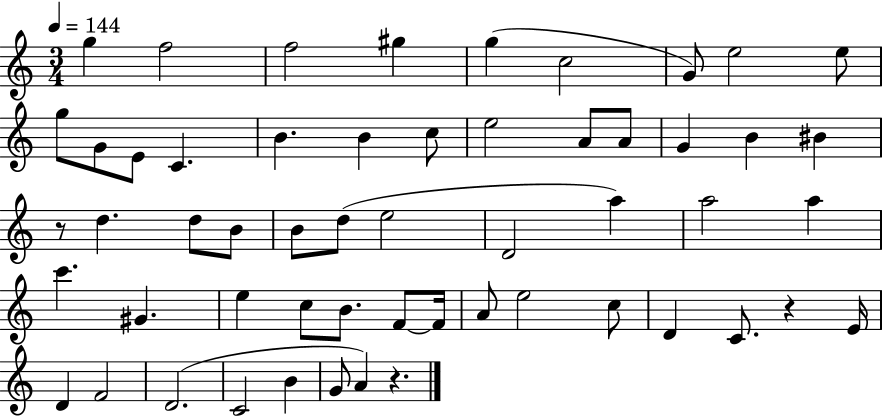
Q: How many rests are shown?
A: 3